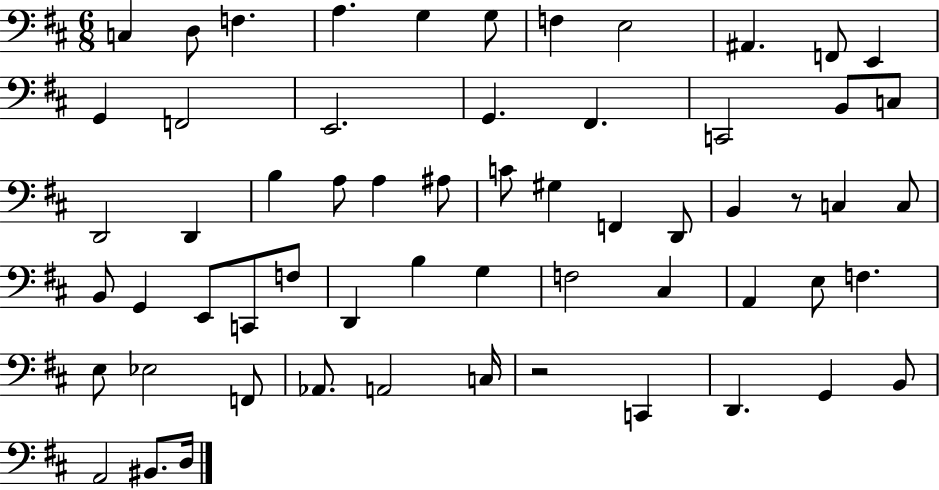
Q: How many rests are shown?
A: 2